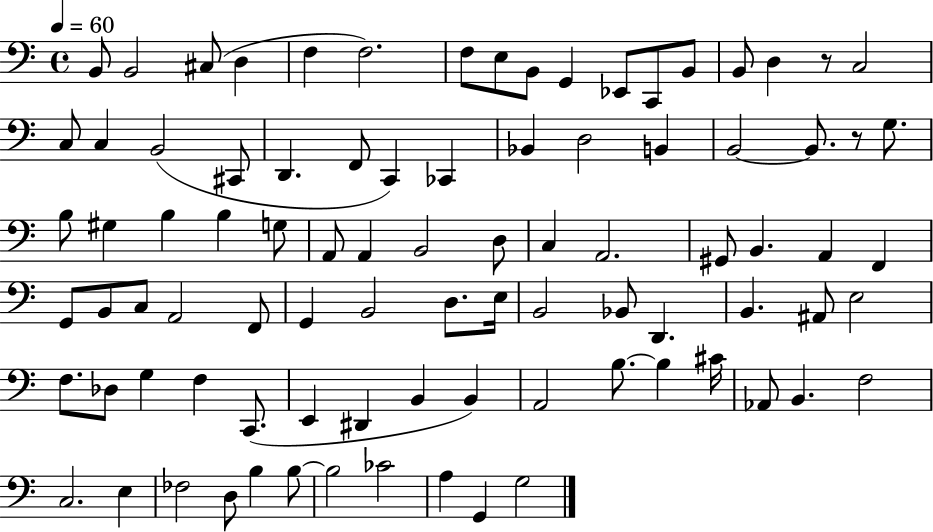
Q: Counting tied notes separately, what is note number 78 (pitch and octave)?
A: E3